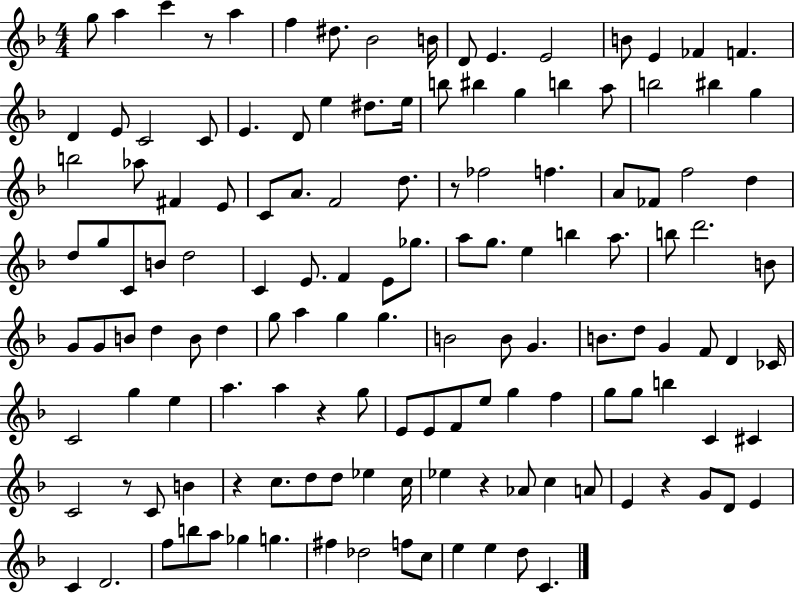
G5/e A5/q C6/q R/e A5/q F5/q D#5/e. Bb4/h B4/s D4/e E4/q. E4/h B4/e E4/q Fb4/q F4/q. D4/q E4/e C4/h C4/e E4/q. D4/e E5/q D#5/e. E5/s B5/e B#5/q G5/q B5/q A5/e B5/h B#5/q G5/q B5/h Ab5/e F#4/q E4/e C4/e A4/e. F4/h D5/e. R/e Fb5/h F5/q. A4/e Fb4/e F5/h D5/q D5/e G5/e C4/e B4/e D5/h C4/q E4/e. F4/q E4/e Gb5/e. A5/e G5/e. E5/q B5/q A5/e. B5/e D6/h. B4/e G4/e G4/e B4/e D5/q B4/e D5/q G5/e A5/q G5/q G5/q. B4/h B4/e G4/q. B4/e. D5/e G4/q F4/e D4/q Cb4/s C4/h G5/q E5/q A5/q. A5/q R/q G5/e E4/e E4/e F4/e E5/e G5/q F5/q G5/e G5/e B5/q C4/q C#4/q C4/h R/e C4/e B4/q R/q C5/e. D5/e D5/e Eb5/q C5/s Eb5/q R/q Ab4/e C5/q A4/e E4/q R/q G4/e D4/e E4/q C4/q D4/h. F5/e B5/e A5/e Gb5/q G5/q. F#5/q Db5/h F5/e C5/e E5/q E5/q D5/e C4/q.